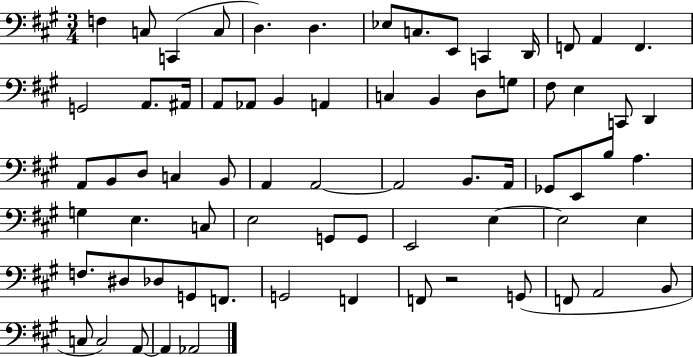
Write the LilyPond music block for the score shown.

{
  \clef bass
  \numericTimeSignature
  \time 3/4
  \key a \major
  f4 c8 c,4( c8 | d4.) d4. | ees8 c8. e,8 c,4 d,16 | f,8 a,4 f,4. | \break g,2 a,8. ais,16 | a,8 aes,8 b,4 a,4 | c4 b,4 d8 g8 | fis8 e4 c,8 d,4 | \break a,8 b,8 d8 c4 b,8 | a,4 a,2~ | a,2 b,8. a,16 | ges,8 e,8 b8 a4. | \break g4 e4. c8 | e2 g,8 g,8 | e,2 e4~ | e2 e4 | \break f8. dis8 des8 g,8 f,8. | g,2 f,4 | f,8 r2 g,8( | f,8 a,2 b,8 | \break c8 c2) a,8~ | a,4 aes,2 | \bar "|."
}